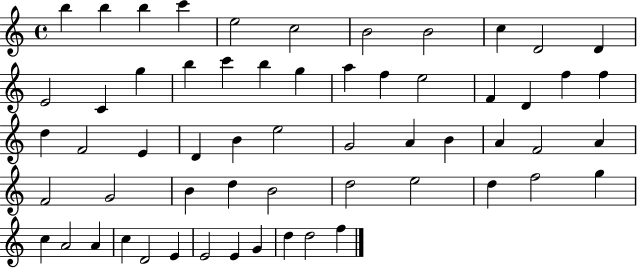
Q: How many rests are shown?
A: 0